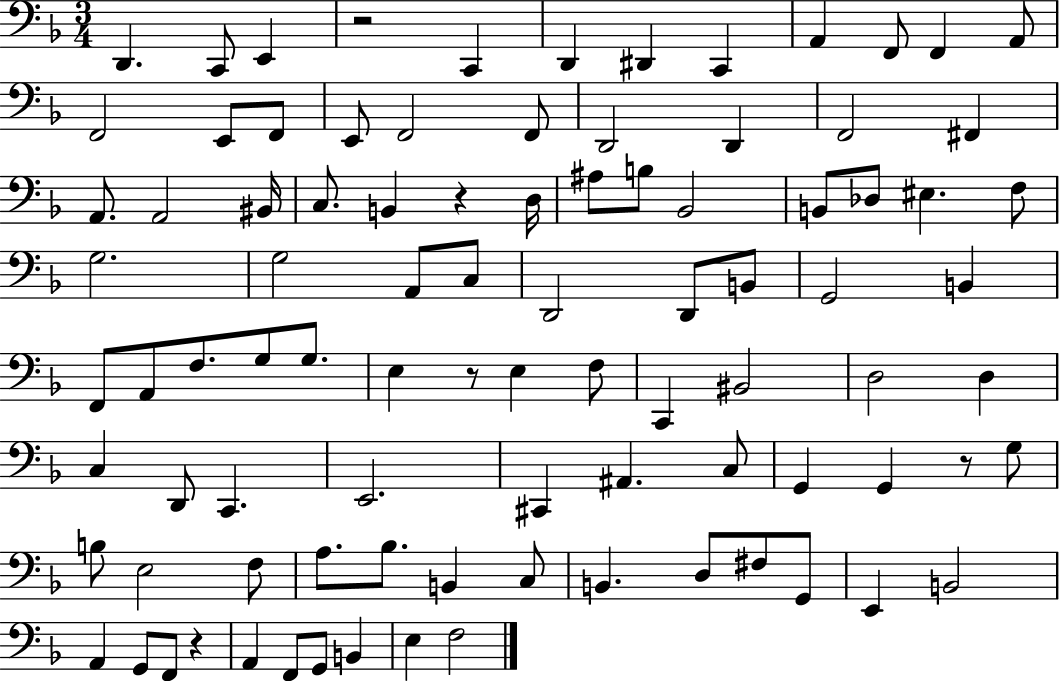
{
  \clef bass
  \numericTimeSignature
  \time 3/4
  \key f \major
  d,4. c,8 e,4 | r2 c,4 | d,4 dis,4 c,4 | a,4 f,8 f,4 a,8 | \break f,2 e,8 f,8 | e,8 f,2 f,8 | d,2 d,4 | f,2 fis,4 | \break a,8. a,2 bis,16 | c8. b,4 r4 d16 | ais8 b8 bes,2 | b,8 des8 eis4. f8 | \break g2. | g2 a,8 c8 | d,2 d,8 b,8 | g,2 b,4 | \break f,8 a,8 f8. g8 g8. | e4 r8 e4 f8 | c,4 bis,2 | d2 d4 | \break c4 d,8 c,4. | e,2. | cis,4 ais,4. c8 | g,4 g,4 r8 g8 | \break b8 e2 f8 | a8. bes8. b,4 c8 | b,4. d8 fis8 g,8 | e,4 b,2 | \break a,4 g,8 f,8 r4 | a,4 f,8 g,8 b,4 | e4 f2 | \bar "|."
}